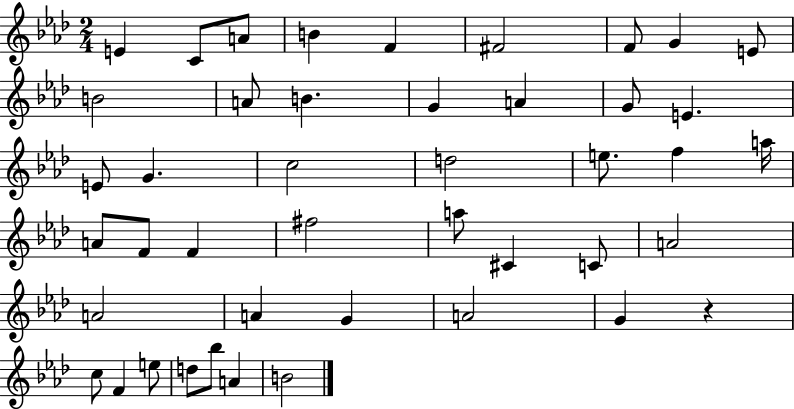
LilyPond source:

{
  \clef treble
  \numericTimeSignature
  \time 2/4
  \key aes \major
  e'4 c'8 a'8 | b'4 f'4 | fis'2 | f'8 g'4 e'8 | \break b'2 | a'8 b'4. | g'4 a'4 | g'8 e'4. | \break e'8 g'4. | c''2 | d''2 | e''8. f''4 a''16 | \break a'8 f'8 f'4 | fis''2 | a''8 cis'4 c'8 | a'2 | \break a'2 | a'4 g'4 | a'2 | g'4 r4 | \break c''8 f'4 e''8 | d''8 bes''8 a'4 | b'2 | \bar "|."
}